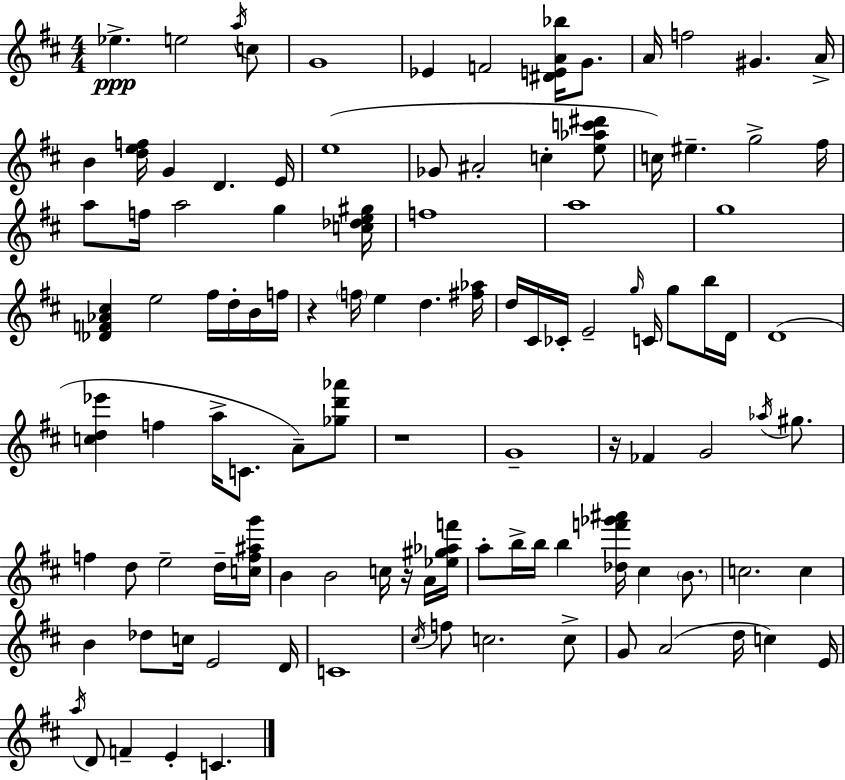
X:1
T:
M:4/4
L:1/8
K:D
!ppp!!accent!_e3 =e4 {/a/2} =c | G8 | _E2 =F4 [^D=EA_b]/2 G3/2 | A/2 =f4 ^G3 !accent!A/2 |
B2 [de=f]/2 G2 D3 E/2 | (e8 | _G .^A4 .=c2 [e_a=c'^d'] | =c/2) !tenuto!^e3 !accent!g4 f/2 |
a =f/2 a4 g2 [=c_de^g]/2 | =f8 | a8 | g8 |
[_D=F_Ac]2 e4 ^f/2 .=d/2 B/2 =f/2 | z2 =f/2 e2 d3 [^f_a]/2 | d/2 C/2 ._C/2 !tenuto!E4 {g/2} =C/2 g b/2 D/2 | (D8 |
[=cd_e']2 =f2 !accent!a/2 =C3/2 !tenuto!A) [_gd'_a'] | z8 | !tenuto!G8 | z/2 _F2 G4 {/_a/2} ^g3/2 |
=f2 d !tenuto!e4 !tenuto!d/2 [=c=f^ag']/2 | B2 B4 =c/2 z/2 A/2 [_e^g_a=f']/2 | .a !accent!b/2 b/2 b2 [_d=f'_g'^a']/2 c2 B3/2 | =c6 =c2 |
B2 _d =c/2 E4 =D/2 | =C8 | {/c/2} =f =c6 !accent!=c | G (A4 d/2 =c2) E/2 |
{/a/2} D !tenuto!=F2 .E2 =C3 |]